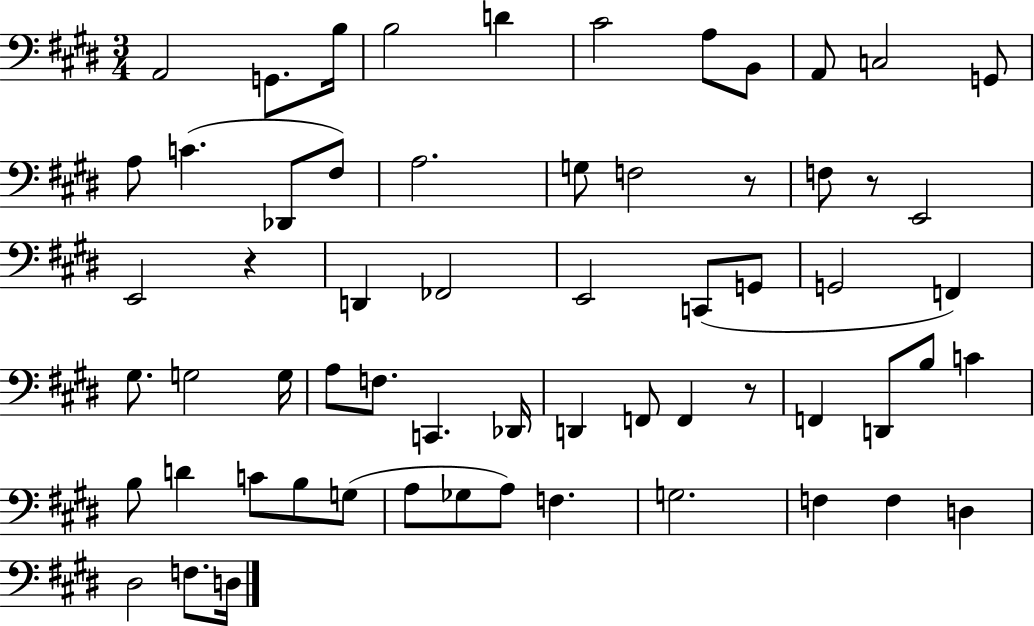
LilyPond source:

{
  \clef bass
  \numericTimeSignature
  \time 3/4
  \key e \major
  a,2 g,8. b16 | b2 d'4 | cis'2 a8 b,8 | a,8 c2 g,8 | \break a8 c'4.( des,8 fis8) | a2. | g8 f2 r8 | f8 r8 e,2 | \break e,2 r4 | d,4 fes,2 | e,2 c,8( g,8 | g,2 f,4) | \break gis8. g2 g16 | a8 f8. c,4. des,16 | d,4 f,8 f,4 r8 | f,4 d,8 b8 c'4 | \break b8 d'4 c'8 b8 g8( | a8 ges8 a8) f4. | g2. | f4 f4 d4 | \break dis2 f8. d16 | \bar "|."
}